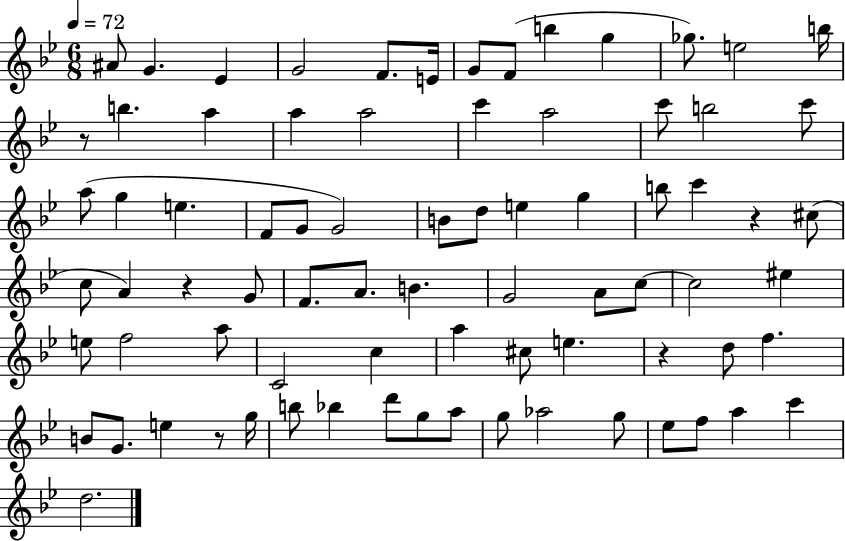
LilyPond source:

{
  \clef treble
  \numericTimeSignature
  \time 6/8
  \key bes \major
  \tempo 4 = 72
  ais'8 g'4. ees'4 | g'2 f'8. e'16 | g'8 f'8( b''4 g''4 | ges''8.) e''2 b''16 | \break r8 b''4. a''4 | a''4 a''2 | c'''4 a''2 | c'''8 b''2 c'''8 | \break a''8( g''4 e''4. | f'8 g'8 g'2) | b'8 d''8 e''4 g''4 | b''8 c'''4 r4 cis''8( | \break c''8 a'4) r4 g'8 | f'8. a'8. b'4. | g'2 a'8 c''8~ | c''2 eis''4 | \break e''8 f''2 a''8 | c'2 c''4 | a''4 cis''8 e''4. | r4 d''8 f''4. | \break b'8 g'8. e''4 r8 g''16 | b''8 bes''4 d'''8 g''8 a''8 | g''8 aes''2 g''8 | ees''8 f''8 a''4 c'''4 | \break d''2. | \bar "|."
}